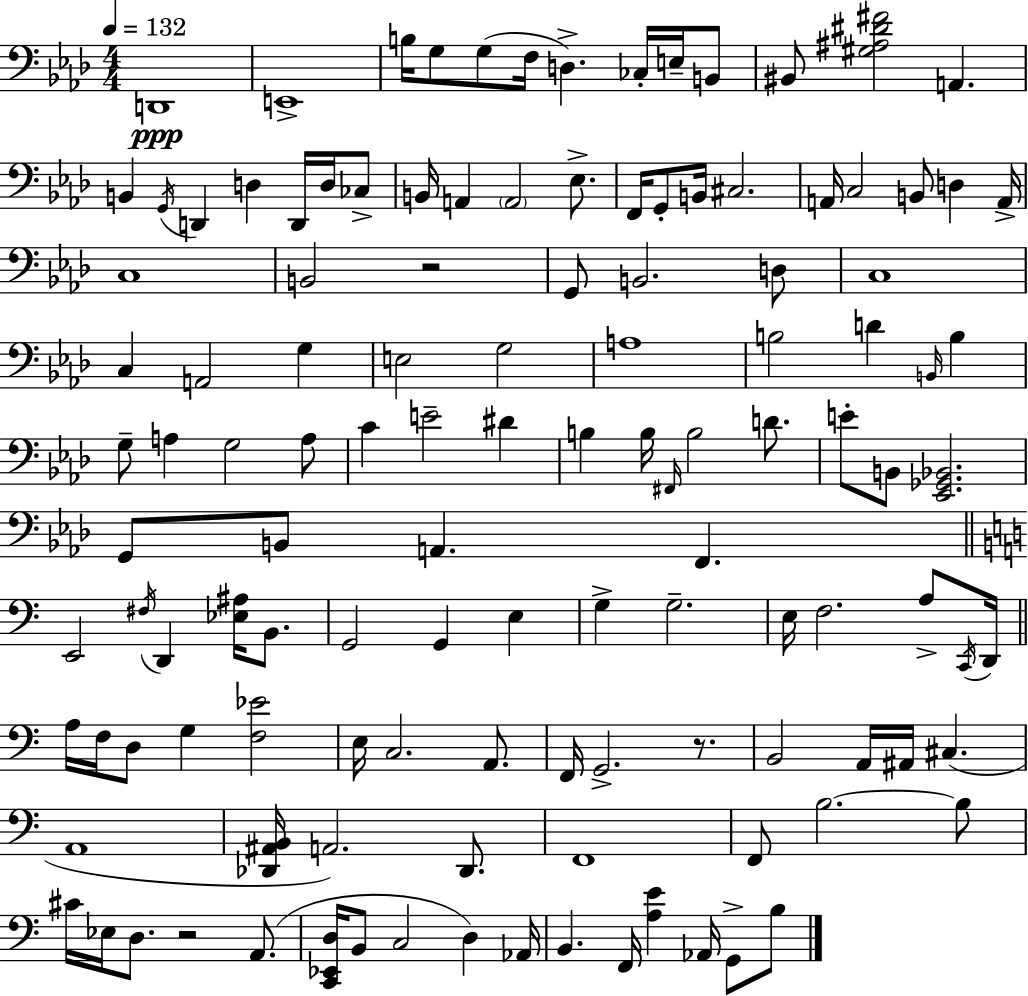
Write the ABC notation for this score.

X:1
T:
M:4/4
L:1/8
Q:1/4=132
K:Fm clef=bass
!ppp!=D,,8 | !accent!=E,,8 | =B,/2 G, (G, F,/2 !accent!=D,3) ._C,/2 !tenuto!=E,/2 =B,, | ^B,, [^G,^A,^D^F]4 =A,,3 |
=B,,2 {/G,,/2} =D,,2 =D,2 =D,,/2 =D,/2 !accent!_C, | =B,,/2 =A,,2 =A,,4 !accent!E,3/2 | F,,/2 .G,, =B,,/2 ^C,6 | =A,,/2 C,4 =B,, =D,2 !accent!=A,,/2 |
C,8 | =B,,4 z4 | G,, =B,,6 =D, | C,8 |
C,2 =A,,4 G,2 | =E,4 G,4 | =A,8 | =B,4 =D2 {=B,,/2} =B,2 |
!tenuto!G, =A,2 G,4 =A, | C2 !tenuto!=E4 ^D2 | =B,2 =B,/2 {^F,,/2} =B,4 =D3/2 | .=E =B,, [_E,,_G,,_B,,]6 |
G,, =B,, =A,,3 F,,3 ||
K:C clef=bass
E,,4 {/^F,/2} D,,2 [_E,^A,]/2 B,,3/2 | G,,4 G,,2 E,2 | !accent!G,2 !tenuto!G,6 | E,/2 F,6 !accent!A, {/C,,/2} D,,/2 ||
K:Am clef=bass
A,/2 F,/2 D, G,2 [F,_E]4 | E,/2 C,6 A,,3/2 | F,,/2 !accent!G,,6 z3/2 | B,,4 A,,/2 ^A,,/2 (^C,3 |
A,,8 | [_D,,^A,,B,,]/2 =A,,6) _D,,3/2 | F,,8 | F,, B,6- B, |
^C/2 _E,/2 D,3/2 z4 (A,,3/2 | [C,,_E,,D,]/2 B,, C,4 D,2) _A,,/2 | B,,3 F,,/2 [A,E]2 _A,,/2 !accent!G,, B, |]